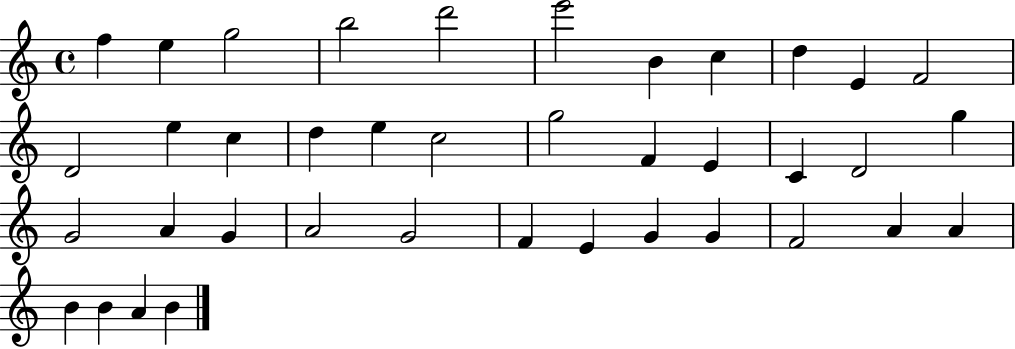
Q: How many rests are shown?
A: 0